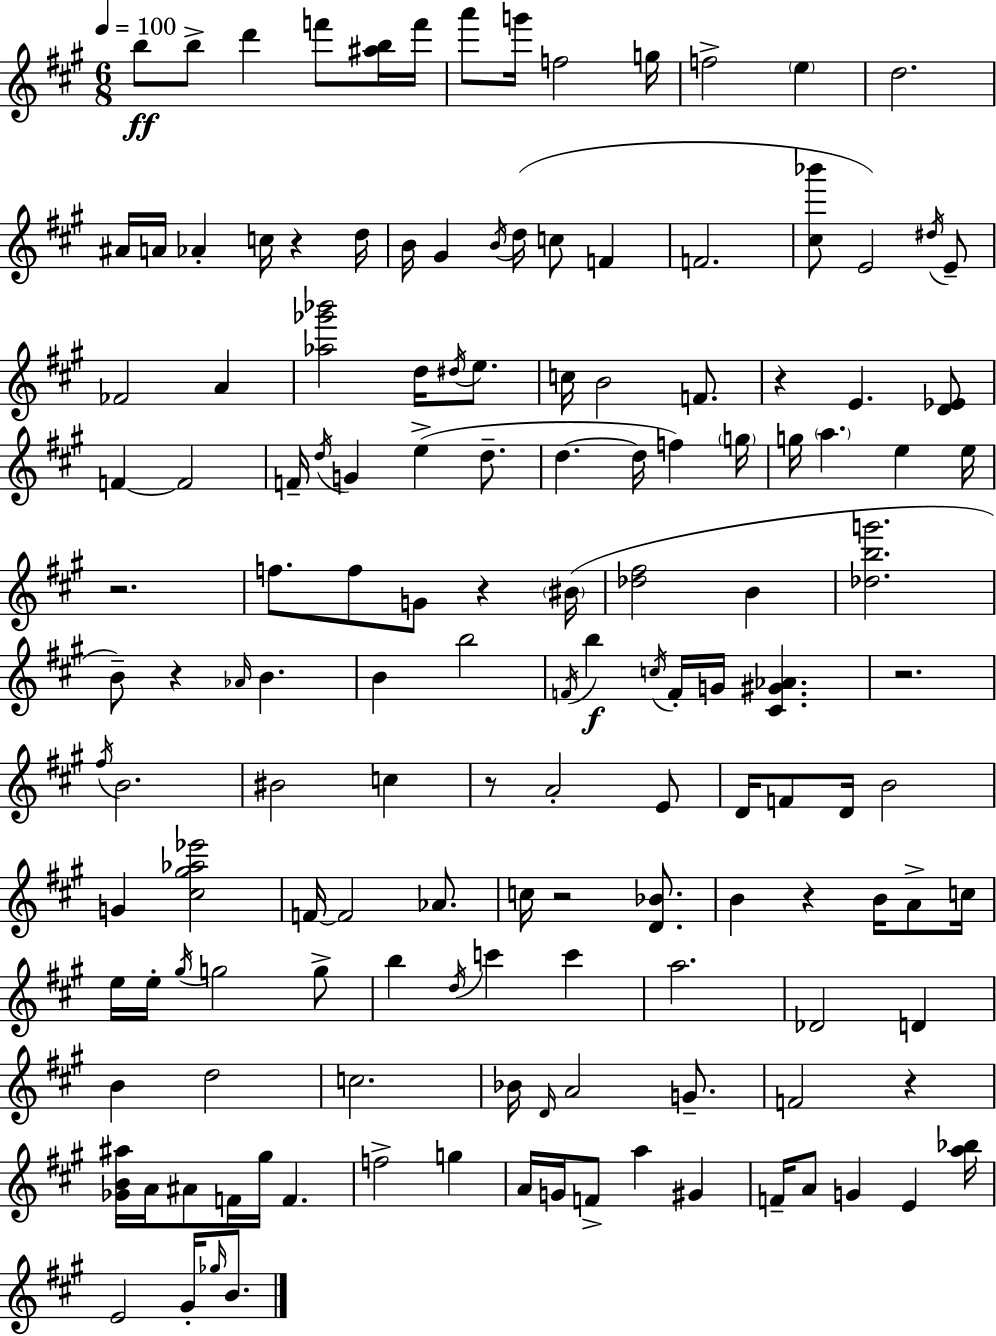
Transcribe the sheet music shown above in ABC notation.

X:1
T:
M:6/8
L:1/8
Q:1/4=100
K:A
!ff!b !accent!b d'2 =f' [^ab]/2 =f'/2 | a' =g'/2 =f4 =g/2 | !accent!=f4 e2 | d6 |
^A/2 =A/2 ._A2 =c/2 z2 d/2 | B/2 G2 {/B/2} (d/2 =c =F2 | =F6 | [c_b'] E4) {/^d/2} !tenuto!E |
_F4 A2 | [_a_g'_b']4 d/2 {/^d/2} e3/2 | =c/2 B4 =F3/2 | z2 E3 [D_E] |
=F2- =F4 | !tenuto!=F/2 {/d/2} =G2 (!accent!e2 !tenuto!d3/2 | d3- d/2 =f2) =g/2 | =g/2 a3 e2 e/2 |
z6 | =f3/2 =f =G z2 (^B/2 | [_df]4 B2 | [_db=g']6 |
!tenuto!B) z2 {_A/2} B3 | B2 b4 | {/=F/2} !f!b2 {/=c/2} .=F/2 =G/2 [^C^G_A]3 | z6 |
{/f/2} B6 | ^B4 =c2 | z .A4 E | D/2 =F D/2 B4 |
=G2 [c^g_a_e']4 | =F/2- =F4 _A3/2 | =c/2 z4 [D_B]3/2 | B2 z2 B/2 !accent!A =c/2 |
e/2 .e/2 {/g/2} =g4 !accent!=g | b2 {/d/2} =c'2 =c'2 | a6 | _D4 =D2 |
B2 d4 | =c6 | _B/2 {D/2} A4 !tenuto!=G3/2 | =F4 z2 |
[_GB^a]/2 =A/2 ^A =F/2 ^g/2 =F3 | !accent!=f4 =g2 | A/2 =G/2 !accent!=F a2 ^G2 | !tenuto!=F/2 A =G2 E2 [a_b]/2 |
E4 .G/2 {_g/2} B3/2 |]